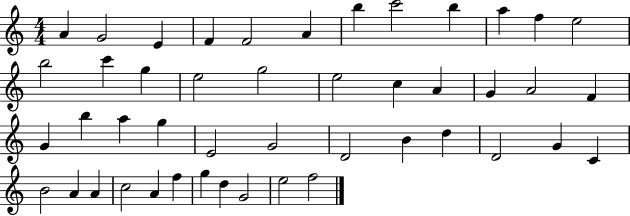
X:1
T:
M:4/4
L:1/8
K:C
A2 G4 E2 | F2 F4 A2 | b2 c'4 b2 | a2 f2 e4 |
b4 c'2 g2 | e4 g4 | e4 c2 A2 | G2 A4 F2 |
G2 b2 a2 g2 | E4 G4 | D4 B2 d2 | D4 G2 C2 |
B4 A2 A2 | c4 A2 f2 | g2 d2 G4 | e4 f4 |]